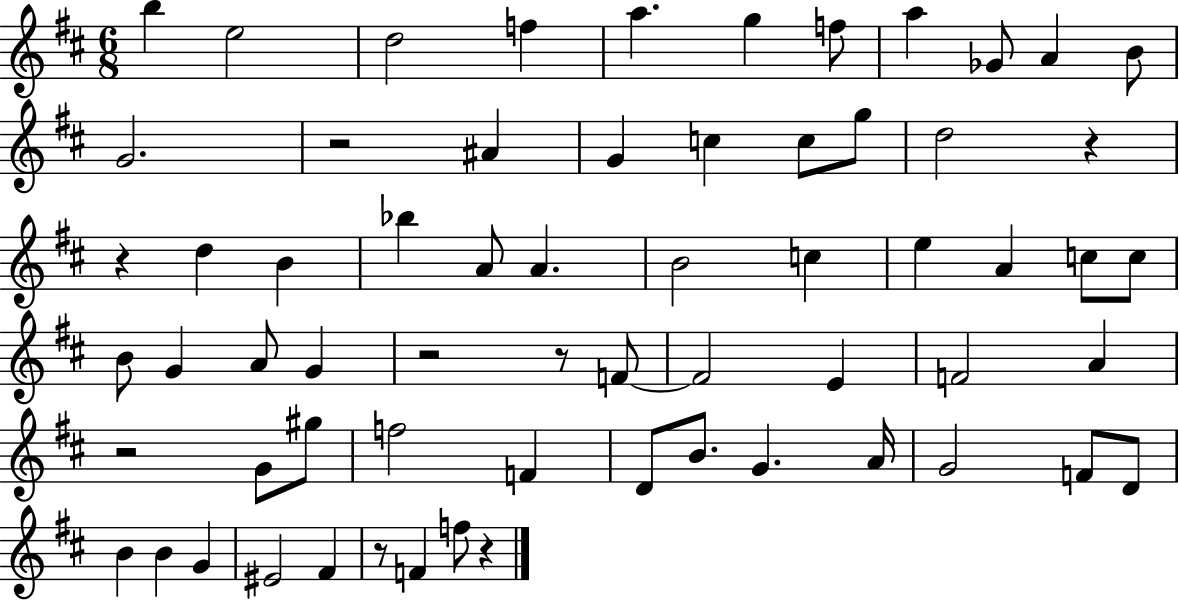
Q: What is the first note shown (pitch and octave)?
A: B5